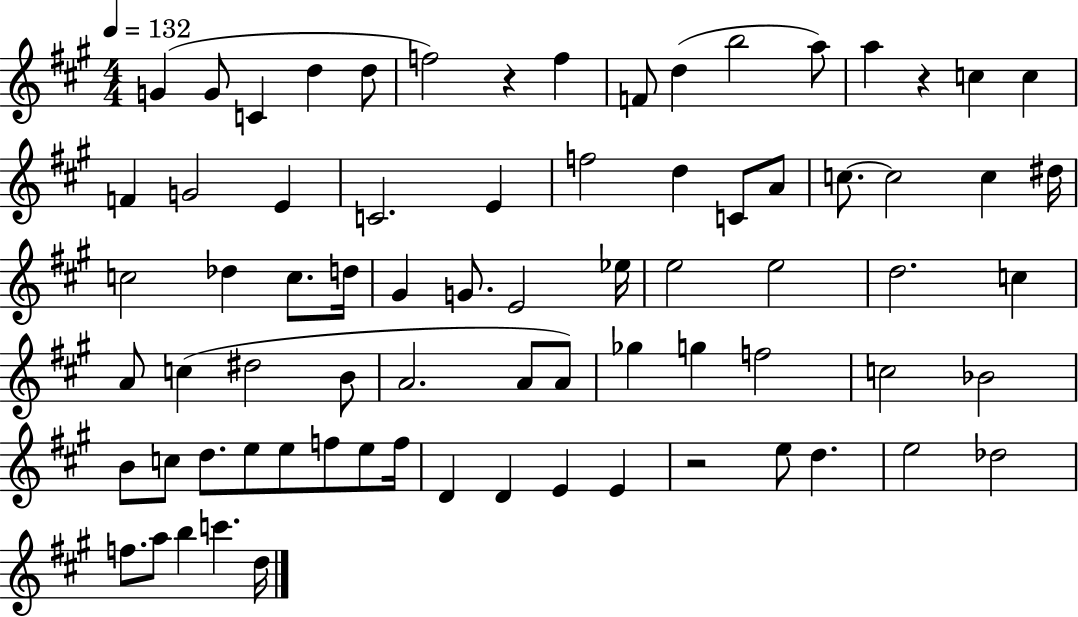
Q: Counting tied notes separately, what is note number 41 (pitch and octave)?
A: C5